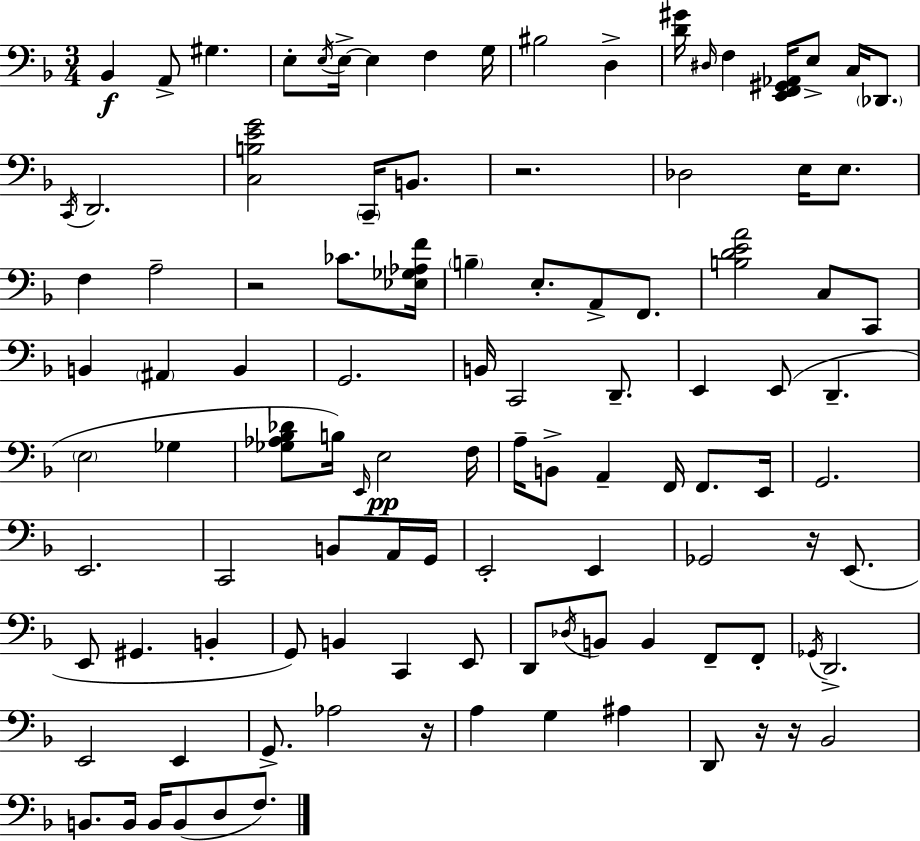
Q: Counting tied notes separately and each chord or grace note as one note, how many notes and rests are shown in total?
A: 106